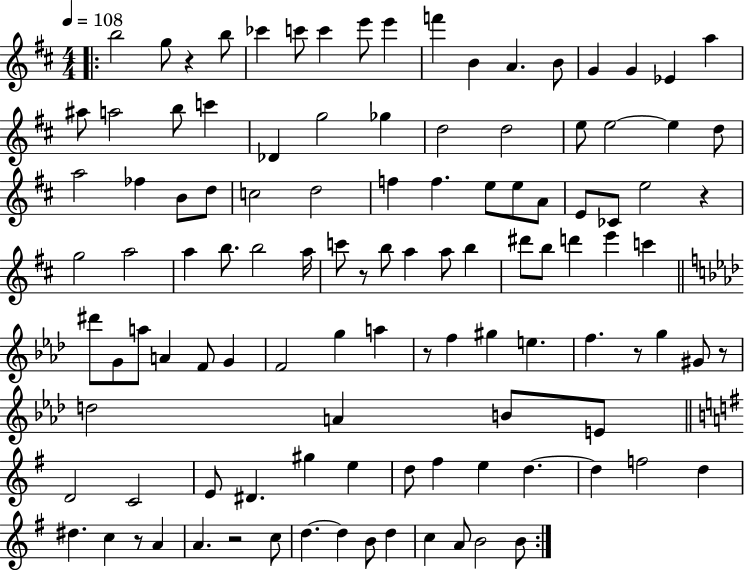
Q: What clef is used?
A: treble